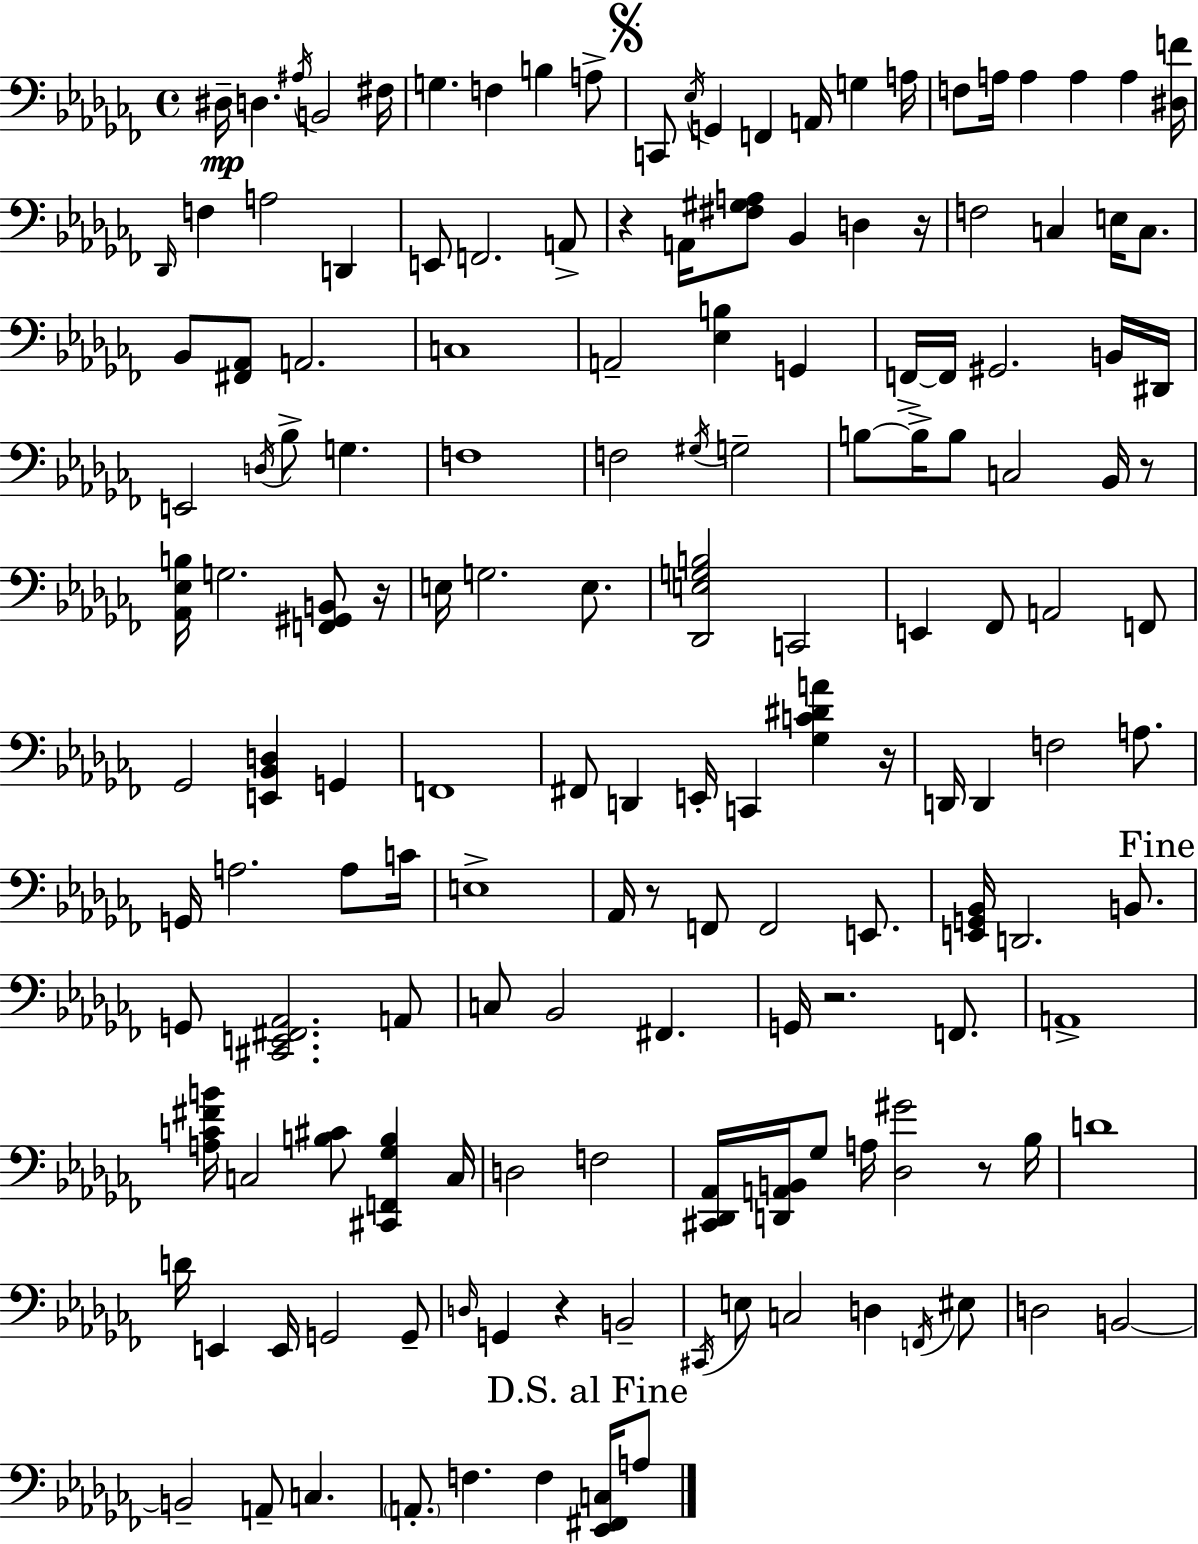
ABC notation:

X:1
T:
M:C
L:1/8
K:Abm clef=bass
!mp!!tenuto!^D,/2 =D,3 {/^A,/2} =B,,4 ^F,/2 | =G,3 =F,2 =B,2 !accent!=A, !segno!| =C,, {/E,/2} =G,,2 =F,,2 =A,,/2 =G,2 =A,/2 | =F, =A,/2 =A,2 =A,2 =A,2 [^D,=F]/2 |
{D,,/2} =F,2 =A,4 =D,,2 | =E,, =F,,6 !accent!=A,, | z2 =A,,/2 [^F,^G,=A,] B,,2 =D,2 z/2 | =F,4 =C,2 =E,/2 =C,3/2 |
B,, [^F,,A,,] =A,,6 | =C,8 | !tenuto!=A,,4 [E,=B,]2 =G,,2 | !accent!=F,,/2- =F,,/2 ^G,,6 =B,,/2 ^D,,/2 |
=E,,4 {/=D,/2} !accent!B, =G,3 | =F,8 | =F,4 {/^G,/2} !tenuto!=G,4 | =B,- !accent!=B,/2 =B, =C,4 _B,,/2 z |
[A,,E,=B,]/2 =G,6 [=F,,^G,,=B,,] z/2 | =E,/2 =G,6 =E,3/2 | [D,,=E,=G,=B,]4 =C,,4 | =E,,2 F,, =A,,4 =F,, |
G,,4 [=E,,B,,=D,]2 =G,,2 | =F,,8 | ^F,, =D,,2 .=E,,/2 =C,,2 [G,=C^D=A]2 z/2 | =D,,/2 =D,,2 =F,4 =A,3/2 |
=G,,/2 =A,6 =A, =C/2 | !accent!=E,8 | A,,/2 z =F,, =F,,4 =E,,3/2 | [=E,,=G,,B,,]/2 =D,,6 =B,,3/2 "^Fine"|
=G,, [^C,,=E,,^F,,A,,]6 =A,, | =C, B,,4 ^F,,3 | =G,,/2 z6 =F,,3/2 | !accent!=A,,8 |
[=A,=C^F=B]/2 =C,4 [=B,^C] [^C,,=F,,G,=B,]2 =C,/2 | =D,4 =F,4 | [^C,,D,,A,,]/2 [=D,,=A,,=B,,]/2 G, =A,/2 [_D,^G]4 z _B,/2 | =D8 |
=D/2 =E,,2 =E,,/2 =G,,4 !tenuto!=G,, | {=D,/2} =G,,2 z2 !tenuto!=B,,4 | {/^C,,/2} =E, =C,4 =D,2 {/=F,,/2} ^E, | =D,4 =B,,4- |
!tenuto!=B,,4 !tenuto!=A,, =C,3 | .=A,,3/2 =F,3 =F,2 [E,,^F,,=C,]/2 =A, "^D.S. al Fine"|]